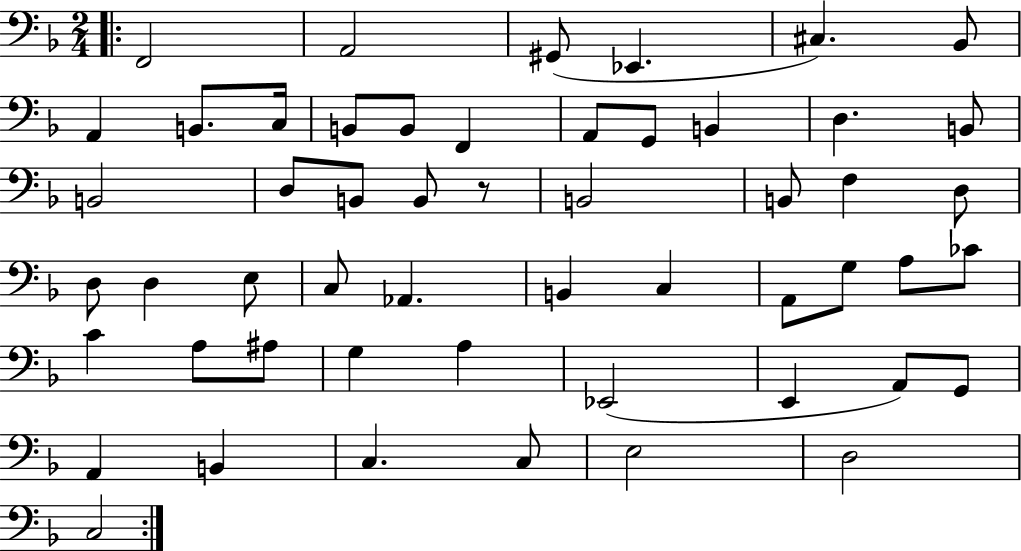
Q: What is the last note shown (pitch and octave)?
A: C3